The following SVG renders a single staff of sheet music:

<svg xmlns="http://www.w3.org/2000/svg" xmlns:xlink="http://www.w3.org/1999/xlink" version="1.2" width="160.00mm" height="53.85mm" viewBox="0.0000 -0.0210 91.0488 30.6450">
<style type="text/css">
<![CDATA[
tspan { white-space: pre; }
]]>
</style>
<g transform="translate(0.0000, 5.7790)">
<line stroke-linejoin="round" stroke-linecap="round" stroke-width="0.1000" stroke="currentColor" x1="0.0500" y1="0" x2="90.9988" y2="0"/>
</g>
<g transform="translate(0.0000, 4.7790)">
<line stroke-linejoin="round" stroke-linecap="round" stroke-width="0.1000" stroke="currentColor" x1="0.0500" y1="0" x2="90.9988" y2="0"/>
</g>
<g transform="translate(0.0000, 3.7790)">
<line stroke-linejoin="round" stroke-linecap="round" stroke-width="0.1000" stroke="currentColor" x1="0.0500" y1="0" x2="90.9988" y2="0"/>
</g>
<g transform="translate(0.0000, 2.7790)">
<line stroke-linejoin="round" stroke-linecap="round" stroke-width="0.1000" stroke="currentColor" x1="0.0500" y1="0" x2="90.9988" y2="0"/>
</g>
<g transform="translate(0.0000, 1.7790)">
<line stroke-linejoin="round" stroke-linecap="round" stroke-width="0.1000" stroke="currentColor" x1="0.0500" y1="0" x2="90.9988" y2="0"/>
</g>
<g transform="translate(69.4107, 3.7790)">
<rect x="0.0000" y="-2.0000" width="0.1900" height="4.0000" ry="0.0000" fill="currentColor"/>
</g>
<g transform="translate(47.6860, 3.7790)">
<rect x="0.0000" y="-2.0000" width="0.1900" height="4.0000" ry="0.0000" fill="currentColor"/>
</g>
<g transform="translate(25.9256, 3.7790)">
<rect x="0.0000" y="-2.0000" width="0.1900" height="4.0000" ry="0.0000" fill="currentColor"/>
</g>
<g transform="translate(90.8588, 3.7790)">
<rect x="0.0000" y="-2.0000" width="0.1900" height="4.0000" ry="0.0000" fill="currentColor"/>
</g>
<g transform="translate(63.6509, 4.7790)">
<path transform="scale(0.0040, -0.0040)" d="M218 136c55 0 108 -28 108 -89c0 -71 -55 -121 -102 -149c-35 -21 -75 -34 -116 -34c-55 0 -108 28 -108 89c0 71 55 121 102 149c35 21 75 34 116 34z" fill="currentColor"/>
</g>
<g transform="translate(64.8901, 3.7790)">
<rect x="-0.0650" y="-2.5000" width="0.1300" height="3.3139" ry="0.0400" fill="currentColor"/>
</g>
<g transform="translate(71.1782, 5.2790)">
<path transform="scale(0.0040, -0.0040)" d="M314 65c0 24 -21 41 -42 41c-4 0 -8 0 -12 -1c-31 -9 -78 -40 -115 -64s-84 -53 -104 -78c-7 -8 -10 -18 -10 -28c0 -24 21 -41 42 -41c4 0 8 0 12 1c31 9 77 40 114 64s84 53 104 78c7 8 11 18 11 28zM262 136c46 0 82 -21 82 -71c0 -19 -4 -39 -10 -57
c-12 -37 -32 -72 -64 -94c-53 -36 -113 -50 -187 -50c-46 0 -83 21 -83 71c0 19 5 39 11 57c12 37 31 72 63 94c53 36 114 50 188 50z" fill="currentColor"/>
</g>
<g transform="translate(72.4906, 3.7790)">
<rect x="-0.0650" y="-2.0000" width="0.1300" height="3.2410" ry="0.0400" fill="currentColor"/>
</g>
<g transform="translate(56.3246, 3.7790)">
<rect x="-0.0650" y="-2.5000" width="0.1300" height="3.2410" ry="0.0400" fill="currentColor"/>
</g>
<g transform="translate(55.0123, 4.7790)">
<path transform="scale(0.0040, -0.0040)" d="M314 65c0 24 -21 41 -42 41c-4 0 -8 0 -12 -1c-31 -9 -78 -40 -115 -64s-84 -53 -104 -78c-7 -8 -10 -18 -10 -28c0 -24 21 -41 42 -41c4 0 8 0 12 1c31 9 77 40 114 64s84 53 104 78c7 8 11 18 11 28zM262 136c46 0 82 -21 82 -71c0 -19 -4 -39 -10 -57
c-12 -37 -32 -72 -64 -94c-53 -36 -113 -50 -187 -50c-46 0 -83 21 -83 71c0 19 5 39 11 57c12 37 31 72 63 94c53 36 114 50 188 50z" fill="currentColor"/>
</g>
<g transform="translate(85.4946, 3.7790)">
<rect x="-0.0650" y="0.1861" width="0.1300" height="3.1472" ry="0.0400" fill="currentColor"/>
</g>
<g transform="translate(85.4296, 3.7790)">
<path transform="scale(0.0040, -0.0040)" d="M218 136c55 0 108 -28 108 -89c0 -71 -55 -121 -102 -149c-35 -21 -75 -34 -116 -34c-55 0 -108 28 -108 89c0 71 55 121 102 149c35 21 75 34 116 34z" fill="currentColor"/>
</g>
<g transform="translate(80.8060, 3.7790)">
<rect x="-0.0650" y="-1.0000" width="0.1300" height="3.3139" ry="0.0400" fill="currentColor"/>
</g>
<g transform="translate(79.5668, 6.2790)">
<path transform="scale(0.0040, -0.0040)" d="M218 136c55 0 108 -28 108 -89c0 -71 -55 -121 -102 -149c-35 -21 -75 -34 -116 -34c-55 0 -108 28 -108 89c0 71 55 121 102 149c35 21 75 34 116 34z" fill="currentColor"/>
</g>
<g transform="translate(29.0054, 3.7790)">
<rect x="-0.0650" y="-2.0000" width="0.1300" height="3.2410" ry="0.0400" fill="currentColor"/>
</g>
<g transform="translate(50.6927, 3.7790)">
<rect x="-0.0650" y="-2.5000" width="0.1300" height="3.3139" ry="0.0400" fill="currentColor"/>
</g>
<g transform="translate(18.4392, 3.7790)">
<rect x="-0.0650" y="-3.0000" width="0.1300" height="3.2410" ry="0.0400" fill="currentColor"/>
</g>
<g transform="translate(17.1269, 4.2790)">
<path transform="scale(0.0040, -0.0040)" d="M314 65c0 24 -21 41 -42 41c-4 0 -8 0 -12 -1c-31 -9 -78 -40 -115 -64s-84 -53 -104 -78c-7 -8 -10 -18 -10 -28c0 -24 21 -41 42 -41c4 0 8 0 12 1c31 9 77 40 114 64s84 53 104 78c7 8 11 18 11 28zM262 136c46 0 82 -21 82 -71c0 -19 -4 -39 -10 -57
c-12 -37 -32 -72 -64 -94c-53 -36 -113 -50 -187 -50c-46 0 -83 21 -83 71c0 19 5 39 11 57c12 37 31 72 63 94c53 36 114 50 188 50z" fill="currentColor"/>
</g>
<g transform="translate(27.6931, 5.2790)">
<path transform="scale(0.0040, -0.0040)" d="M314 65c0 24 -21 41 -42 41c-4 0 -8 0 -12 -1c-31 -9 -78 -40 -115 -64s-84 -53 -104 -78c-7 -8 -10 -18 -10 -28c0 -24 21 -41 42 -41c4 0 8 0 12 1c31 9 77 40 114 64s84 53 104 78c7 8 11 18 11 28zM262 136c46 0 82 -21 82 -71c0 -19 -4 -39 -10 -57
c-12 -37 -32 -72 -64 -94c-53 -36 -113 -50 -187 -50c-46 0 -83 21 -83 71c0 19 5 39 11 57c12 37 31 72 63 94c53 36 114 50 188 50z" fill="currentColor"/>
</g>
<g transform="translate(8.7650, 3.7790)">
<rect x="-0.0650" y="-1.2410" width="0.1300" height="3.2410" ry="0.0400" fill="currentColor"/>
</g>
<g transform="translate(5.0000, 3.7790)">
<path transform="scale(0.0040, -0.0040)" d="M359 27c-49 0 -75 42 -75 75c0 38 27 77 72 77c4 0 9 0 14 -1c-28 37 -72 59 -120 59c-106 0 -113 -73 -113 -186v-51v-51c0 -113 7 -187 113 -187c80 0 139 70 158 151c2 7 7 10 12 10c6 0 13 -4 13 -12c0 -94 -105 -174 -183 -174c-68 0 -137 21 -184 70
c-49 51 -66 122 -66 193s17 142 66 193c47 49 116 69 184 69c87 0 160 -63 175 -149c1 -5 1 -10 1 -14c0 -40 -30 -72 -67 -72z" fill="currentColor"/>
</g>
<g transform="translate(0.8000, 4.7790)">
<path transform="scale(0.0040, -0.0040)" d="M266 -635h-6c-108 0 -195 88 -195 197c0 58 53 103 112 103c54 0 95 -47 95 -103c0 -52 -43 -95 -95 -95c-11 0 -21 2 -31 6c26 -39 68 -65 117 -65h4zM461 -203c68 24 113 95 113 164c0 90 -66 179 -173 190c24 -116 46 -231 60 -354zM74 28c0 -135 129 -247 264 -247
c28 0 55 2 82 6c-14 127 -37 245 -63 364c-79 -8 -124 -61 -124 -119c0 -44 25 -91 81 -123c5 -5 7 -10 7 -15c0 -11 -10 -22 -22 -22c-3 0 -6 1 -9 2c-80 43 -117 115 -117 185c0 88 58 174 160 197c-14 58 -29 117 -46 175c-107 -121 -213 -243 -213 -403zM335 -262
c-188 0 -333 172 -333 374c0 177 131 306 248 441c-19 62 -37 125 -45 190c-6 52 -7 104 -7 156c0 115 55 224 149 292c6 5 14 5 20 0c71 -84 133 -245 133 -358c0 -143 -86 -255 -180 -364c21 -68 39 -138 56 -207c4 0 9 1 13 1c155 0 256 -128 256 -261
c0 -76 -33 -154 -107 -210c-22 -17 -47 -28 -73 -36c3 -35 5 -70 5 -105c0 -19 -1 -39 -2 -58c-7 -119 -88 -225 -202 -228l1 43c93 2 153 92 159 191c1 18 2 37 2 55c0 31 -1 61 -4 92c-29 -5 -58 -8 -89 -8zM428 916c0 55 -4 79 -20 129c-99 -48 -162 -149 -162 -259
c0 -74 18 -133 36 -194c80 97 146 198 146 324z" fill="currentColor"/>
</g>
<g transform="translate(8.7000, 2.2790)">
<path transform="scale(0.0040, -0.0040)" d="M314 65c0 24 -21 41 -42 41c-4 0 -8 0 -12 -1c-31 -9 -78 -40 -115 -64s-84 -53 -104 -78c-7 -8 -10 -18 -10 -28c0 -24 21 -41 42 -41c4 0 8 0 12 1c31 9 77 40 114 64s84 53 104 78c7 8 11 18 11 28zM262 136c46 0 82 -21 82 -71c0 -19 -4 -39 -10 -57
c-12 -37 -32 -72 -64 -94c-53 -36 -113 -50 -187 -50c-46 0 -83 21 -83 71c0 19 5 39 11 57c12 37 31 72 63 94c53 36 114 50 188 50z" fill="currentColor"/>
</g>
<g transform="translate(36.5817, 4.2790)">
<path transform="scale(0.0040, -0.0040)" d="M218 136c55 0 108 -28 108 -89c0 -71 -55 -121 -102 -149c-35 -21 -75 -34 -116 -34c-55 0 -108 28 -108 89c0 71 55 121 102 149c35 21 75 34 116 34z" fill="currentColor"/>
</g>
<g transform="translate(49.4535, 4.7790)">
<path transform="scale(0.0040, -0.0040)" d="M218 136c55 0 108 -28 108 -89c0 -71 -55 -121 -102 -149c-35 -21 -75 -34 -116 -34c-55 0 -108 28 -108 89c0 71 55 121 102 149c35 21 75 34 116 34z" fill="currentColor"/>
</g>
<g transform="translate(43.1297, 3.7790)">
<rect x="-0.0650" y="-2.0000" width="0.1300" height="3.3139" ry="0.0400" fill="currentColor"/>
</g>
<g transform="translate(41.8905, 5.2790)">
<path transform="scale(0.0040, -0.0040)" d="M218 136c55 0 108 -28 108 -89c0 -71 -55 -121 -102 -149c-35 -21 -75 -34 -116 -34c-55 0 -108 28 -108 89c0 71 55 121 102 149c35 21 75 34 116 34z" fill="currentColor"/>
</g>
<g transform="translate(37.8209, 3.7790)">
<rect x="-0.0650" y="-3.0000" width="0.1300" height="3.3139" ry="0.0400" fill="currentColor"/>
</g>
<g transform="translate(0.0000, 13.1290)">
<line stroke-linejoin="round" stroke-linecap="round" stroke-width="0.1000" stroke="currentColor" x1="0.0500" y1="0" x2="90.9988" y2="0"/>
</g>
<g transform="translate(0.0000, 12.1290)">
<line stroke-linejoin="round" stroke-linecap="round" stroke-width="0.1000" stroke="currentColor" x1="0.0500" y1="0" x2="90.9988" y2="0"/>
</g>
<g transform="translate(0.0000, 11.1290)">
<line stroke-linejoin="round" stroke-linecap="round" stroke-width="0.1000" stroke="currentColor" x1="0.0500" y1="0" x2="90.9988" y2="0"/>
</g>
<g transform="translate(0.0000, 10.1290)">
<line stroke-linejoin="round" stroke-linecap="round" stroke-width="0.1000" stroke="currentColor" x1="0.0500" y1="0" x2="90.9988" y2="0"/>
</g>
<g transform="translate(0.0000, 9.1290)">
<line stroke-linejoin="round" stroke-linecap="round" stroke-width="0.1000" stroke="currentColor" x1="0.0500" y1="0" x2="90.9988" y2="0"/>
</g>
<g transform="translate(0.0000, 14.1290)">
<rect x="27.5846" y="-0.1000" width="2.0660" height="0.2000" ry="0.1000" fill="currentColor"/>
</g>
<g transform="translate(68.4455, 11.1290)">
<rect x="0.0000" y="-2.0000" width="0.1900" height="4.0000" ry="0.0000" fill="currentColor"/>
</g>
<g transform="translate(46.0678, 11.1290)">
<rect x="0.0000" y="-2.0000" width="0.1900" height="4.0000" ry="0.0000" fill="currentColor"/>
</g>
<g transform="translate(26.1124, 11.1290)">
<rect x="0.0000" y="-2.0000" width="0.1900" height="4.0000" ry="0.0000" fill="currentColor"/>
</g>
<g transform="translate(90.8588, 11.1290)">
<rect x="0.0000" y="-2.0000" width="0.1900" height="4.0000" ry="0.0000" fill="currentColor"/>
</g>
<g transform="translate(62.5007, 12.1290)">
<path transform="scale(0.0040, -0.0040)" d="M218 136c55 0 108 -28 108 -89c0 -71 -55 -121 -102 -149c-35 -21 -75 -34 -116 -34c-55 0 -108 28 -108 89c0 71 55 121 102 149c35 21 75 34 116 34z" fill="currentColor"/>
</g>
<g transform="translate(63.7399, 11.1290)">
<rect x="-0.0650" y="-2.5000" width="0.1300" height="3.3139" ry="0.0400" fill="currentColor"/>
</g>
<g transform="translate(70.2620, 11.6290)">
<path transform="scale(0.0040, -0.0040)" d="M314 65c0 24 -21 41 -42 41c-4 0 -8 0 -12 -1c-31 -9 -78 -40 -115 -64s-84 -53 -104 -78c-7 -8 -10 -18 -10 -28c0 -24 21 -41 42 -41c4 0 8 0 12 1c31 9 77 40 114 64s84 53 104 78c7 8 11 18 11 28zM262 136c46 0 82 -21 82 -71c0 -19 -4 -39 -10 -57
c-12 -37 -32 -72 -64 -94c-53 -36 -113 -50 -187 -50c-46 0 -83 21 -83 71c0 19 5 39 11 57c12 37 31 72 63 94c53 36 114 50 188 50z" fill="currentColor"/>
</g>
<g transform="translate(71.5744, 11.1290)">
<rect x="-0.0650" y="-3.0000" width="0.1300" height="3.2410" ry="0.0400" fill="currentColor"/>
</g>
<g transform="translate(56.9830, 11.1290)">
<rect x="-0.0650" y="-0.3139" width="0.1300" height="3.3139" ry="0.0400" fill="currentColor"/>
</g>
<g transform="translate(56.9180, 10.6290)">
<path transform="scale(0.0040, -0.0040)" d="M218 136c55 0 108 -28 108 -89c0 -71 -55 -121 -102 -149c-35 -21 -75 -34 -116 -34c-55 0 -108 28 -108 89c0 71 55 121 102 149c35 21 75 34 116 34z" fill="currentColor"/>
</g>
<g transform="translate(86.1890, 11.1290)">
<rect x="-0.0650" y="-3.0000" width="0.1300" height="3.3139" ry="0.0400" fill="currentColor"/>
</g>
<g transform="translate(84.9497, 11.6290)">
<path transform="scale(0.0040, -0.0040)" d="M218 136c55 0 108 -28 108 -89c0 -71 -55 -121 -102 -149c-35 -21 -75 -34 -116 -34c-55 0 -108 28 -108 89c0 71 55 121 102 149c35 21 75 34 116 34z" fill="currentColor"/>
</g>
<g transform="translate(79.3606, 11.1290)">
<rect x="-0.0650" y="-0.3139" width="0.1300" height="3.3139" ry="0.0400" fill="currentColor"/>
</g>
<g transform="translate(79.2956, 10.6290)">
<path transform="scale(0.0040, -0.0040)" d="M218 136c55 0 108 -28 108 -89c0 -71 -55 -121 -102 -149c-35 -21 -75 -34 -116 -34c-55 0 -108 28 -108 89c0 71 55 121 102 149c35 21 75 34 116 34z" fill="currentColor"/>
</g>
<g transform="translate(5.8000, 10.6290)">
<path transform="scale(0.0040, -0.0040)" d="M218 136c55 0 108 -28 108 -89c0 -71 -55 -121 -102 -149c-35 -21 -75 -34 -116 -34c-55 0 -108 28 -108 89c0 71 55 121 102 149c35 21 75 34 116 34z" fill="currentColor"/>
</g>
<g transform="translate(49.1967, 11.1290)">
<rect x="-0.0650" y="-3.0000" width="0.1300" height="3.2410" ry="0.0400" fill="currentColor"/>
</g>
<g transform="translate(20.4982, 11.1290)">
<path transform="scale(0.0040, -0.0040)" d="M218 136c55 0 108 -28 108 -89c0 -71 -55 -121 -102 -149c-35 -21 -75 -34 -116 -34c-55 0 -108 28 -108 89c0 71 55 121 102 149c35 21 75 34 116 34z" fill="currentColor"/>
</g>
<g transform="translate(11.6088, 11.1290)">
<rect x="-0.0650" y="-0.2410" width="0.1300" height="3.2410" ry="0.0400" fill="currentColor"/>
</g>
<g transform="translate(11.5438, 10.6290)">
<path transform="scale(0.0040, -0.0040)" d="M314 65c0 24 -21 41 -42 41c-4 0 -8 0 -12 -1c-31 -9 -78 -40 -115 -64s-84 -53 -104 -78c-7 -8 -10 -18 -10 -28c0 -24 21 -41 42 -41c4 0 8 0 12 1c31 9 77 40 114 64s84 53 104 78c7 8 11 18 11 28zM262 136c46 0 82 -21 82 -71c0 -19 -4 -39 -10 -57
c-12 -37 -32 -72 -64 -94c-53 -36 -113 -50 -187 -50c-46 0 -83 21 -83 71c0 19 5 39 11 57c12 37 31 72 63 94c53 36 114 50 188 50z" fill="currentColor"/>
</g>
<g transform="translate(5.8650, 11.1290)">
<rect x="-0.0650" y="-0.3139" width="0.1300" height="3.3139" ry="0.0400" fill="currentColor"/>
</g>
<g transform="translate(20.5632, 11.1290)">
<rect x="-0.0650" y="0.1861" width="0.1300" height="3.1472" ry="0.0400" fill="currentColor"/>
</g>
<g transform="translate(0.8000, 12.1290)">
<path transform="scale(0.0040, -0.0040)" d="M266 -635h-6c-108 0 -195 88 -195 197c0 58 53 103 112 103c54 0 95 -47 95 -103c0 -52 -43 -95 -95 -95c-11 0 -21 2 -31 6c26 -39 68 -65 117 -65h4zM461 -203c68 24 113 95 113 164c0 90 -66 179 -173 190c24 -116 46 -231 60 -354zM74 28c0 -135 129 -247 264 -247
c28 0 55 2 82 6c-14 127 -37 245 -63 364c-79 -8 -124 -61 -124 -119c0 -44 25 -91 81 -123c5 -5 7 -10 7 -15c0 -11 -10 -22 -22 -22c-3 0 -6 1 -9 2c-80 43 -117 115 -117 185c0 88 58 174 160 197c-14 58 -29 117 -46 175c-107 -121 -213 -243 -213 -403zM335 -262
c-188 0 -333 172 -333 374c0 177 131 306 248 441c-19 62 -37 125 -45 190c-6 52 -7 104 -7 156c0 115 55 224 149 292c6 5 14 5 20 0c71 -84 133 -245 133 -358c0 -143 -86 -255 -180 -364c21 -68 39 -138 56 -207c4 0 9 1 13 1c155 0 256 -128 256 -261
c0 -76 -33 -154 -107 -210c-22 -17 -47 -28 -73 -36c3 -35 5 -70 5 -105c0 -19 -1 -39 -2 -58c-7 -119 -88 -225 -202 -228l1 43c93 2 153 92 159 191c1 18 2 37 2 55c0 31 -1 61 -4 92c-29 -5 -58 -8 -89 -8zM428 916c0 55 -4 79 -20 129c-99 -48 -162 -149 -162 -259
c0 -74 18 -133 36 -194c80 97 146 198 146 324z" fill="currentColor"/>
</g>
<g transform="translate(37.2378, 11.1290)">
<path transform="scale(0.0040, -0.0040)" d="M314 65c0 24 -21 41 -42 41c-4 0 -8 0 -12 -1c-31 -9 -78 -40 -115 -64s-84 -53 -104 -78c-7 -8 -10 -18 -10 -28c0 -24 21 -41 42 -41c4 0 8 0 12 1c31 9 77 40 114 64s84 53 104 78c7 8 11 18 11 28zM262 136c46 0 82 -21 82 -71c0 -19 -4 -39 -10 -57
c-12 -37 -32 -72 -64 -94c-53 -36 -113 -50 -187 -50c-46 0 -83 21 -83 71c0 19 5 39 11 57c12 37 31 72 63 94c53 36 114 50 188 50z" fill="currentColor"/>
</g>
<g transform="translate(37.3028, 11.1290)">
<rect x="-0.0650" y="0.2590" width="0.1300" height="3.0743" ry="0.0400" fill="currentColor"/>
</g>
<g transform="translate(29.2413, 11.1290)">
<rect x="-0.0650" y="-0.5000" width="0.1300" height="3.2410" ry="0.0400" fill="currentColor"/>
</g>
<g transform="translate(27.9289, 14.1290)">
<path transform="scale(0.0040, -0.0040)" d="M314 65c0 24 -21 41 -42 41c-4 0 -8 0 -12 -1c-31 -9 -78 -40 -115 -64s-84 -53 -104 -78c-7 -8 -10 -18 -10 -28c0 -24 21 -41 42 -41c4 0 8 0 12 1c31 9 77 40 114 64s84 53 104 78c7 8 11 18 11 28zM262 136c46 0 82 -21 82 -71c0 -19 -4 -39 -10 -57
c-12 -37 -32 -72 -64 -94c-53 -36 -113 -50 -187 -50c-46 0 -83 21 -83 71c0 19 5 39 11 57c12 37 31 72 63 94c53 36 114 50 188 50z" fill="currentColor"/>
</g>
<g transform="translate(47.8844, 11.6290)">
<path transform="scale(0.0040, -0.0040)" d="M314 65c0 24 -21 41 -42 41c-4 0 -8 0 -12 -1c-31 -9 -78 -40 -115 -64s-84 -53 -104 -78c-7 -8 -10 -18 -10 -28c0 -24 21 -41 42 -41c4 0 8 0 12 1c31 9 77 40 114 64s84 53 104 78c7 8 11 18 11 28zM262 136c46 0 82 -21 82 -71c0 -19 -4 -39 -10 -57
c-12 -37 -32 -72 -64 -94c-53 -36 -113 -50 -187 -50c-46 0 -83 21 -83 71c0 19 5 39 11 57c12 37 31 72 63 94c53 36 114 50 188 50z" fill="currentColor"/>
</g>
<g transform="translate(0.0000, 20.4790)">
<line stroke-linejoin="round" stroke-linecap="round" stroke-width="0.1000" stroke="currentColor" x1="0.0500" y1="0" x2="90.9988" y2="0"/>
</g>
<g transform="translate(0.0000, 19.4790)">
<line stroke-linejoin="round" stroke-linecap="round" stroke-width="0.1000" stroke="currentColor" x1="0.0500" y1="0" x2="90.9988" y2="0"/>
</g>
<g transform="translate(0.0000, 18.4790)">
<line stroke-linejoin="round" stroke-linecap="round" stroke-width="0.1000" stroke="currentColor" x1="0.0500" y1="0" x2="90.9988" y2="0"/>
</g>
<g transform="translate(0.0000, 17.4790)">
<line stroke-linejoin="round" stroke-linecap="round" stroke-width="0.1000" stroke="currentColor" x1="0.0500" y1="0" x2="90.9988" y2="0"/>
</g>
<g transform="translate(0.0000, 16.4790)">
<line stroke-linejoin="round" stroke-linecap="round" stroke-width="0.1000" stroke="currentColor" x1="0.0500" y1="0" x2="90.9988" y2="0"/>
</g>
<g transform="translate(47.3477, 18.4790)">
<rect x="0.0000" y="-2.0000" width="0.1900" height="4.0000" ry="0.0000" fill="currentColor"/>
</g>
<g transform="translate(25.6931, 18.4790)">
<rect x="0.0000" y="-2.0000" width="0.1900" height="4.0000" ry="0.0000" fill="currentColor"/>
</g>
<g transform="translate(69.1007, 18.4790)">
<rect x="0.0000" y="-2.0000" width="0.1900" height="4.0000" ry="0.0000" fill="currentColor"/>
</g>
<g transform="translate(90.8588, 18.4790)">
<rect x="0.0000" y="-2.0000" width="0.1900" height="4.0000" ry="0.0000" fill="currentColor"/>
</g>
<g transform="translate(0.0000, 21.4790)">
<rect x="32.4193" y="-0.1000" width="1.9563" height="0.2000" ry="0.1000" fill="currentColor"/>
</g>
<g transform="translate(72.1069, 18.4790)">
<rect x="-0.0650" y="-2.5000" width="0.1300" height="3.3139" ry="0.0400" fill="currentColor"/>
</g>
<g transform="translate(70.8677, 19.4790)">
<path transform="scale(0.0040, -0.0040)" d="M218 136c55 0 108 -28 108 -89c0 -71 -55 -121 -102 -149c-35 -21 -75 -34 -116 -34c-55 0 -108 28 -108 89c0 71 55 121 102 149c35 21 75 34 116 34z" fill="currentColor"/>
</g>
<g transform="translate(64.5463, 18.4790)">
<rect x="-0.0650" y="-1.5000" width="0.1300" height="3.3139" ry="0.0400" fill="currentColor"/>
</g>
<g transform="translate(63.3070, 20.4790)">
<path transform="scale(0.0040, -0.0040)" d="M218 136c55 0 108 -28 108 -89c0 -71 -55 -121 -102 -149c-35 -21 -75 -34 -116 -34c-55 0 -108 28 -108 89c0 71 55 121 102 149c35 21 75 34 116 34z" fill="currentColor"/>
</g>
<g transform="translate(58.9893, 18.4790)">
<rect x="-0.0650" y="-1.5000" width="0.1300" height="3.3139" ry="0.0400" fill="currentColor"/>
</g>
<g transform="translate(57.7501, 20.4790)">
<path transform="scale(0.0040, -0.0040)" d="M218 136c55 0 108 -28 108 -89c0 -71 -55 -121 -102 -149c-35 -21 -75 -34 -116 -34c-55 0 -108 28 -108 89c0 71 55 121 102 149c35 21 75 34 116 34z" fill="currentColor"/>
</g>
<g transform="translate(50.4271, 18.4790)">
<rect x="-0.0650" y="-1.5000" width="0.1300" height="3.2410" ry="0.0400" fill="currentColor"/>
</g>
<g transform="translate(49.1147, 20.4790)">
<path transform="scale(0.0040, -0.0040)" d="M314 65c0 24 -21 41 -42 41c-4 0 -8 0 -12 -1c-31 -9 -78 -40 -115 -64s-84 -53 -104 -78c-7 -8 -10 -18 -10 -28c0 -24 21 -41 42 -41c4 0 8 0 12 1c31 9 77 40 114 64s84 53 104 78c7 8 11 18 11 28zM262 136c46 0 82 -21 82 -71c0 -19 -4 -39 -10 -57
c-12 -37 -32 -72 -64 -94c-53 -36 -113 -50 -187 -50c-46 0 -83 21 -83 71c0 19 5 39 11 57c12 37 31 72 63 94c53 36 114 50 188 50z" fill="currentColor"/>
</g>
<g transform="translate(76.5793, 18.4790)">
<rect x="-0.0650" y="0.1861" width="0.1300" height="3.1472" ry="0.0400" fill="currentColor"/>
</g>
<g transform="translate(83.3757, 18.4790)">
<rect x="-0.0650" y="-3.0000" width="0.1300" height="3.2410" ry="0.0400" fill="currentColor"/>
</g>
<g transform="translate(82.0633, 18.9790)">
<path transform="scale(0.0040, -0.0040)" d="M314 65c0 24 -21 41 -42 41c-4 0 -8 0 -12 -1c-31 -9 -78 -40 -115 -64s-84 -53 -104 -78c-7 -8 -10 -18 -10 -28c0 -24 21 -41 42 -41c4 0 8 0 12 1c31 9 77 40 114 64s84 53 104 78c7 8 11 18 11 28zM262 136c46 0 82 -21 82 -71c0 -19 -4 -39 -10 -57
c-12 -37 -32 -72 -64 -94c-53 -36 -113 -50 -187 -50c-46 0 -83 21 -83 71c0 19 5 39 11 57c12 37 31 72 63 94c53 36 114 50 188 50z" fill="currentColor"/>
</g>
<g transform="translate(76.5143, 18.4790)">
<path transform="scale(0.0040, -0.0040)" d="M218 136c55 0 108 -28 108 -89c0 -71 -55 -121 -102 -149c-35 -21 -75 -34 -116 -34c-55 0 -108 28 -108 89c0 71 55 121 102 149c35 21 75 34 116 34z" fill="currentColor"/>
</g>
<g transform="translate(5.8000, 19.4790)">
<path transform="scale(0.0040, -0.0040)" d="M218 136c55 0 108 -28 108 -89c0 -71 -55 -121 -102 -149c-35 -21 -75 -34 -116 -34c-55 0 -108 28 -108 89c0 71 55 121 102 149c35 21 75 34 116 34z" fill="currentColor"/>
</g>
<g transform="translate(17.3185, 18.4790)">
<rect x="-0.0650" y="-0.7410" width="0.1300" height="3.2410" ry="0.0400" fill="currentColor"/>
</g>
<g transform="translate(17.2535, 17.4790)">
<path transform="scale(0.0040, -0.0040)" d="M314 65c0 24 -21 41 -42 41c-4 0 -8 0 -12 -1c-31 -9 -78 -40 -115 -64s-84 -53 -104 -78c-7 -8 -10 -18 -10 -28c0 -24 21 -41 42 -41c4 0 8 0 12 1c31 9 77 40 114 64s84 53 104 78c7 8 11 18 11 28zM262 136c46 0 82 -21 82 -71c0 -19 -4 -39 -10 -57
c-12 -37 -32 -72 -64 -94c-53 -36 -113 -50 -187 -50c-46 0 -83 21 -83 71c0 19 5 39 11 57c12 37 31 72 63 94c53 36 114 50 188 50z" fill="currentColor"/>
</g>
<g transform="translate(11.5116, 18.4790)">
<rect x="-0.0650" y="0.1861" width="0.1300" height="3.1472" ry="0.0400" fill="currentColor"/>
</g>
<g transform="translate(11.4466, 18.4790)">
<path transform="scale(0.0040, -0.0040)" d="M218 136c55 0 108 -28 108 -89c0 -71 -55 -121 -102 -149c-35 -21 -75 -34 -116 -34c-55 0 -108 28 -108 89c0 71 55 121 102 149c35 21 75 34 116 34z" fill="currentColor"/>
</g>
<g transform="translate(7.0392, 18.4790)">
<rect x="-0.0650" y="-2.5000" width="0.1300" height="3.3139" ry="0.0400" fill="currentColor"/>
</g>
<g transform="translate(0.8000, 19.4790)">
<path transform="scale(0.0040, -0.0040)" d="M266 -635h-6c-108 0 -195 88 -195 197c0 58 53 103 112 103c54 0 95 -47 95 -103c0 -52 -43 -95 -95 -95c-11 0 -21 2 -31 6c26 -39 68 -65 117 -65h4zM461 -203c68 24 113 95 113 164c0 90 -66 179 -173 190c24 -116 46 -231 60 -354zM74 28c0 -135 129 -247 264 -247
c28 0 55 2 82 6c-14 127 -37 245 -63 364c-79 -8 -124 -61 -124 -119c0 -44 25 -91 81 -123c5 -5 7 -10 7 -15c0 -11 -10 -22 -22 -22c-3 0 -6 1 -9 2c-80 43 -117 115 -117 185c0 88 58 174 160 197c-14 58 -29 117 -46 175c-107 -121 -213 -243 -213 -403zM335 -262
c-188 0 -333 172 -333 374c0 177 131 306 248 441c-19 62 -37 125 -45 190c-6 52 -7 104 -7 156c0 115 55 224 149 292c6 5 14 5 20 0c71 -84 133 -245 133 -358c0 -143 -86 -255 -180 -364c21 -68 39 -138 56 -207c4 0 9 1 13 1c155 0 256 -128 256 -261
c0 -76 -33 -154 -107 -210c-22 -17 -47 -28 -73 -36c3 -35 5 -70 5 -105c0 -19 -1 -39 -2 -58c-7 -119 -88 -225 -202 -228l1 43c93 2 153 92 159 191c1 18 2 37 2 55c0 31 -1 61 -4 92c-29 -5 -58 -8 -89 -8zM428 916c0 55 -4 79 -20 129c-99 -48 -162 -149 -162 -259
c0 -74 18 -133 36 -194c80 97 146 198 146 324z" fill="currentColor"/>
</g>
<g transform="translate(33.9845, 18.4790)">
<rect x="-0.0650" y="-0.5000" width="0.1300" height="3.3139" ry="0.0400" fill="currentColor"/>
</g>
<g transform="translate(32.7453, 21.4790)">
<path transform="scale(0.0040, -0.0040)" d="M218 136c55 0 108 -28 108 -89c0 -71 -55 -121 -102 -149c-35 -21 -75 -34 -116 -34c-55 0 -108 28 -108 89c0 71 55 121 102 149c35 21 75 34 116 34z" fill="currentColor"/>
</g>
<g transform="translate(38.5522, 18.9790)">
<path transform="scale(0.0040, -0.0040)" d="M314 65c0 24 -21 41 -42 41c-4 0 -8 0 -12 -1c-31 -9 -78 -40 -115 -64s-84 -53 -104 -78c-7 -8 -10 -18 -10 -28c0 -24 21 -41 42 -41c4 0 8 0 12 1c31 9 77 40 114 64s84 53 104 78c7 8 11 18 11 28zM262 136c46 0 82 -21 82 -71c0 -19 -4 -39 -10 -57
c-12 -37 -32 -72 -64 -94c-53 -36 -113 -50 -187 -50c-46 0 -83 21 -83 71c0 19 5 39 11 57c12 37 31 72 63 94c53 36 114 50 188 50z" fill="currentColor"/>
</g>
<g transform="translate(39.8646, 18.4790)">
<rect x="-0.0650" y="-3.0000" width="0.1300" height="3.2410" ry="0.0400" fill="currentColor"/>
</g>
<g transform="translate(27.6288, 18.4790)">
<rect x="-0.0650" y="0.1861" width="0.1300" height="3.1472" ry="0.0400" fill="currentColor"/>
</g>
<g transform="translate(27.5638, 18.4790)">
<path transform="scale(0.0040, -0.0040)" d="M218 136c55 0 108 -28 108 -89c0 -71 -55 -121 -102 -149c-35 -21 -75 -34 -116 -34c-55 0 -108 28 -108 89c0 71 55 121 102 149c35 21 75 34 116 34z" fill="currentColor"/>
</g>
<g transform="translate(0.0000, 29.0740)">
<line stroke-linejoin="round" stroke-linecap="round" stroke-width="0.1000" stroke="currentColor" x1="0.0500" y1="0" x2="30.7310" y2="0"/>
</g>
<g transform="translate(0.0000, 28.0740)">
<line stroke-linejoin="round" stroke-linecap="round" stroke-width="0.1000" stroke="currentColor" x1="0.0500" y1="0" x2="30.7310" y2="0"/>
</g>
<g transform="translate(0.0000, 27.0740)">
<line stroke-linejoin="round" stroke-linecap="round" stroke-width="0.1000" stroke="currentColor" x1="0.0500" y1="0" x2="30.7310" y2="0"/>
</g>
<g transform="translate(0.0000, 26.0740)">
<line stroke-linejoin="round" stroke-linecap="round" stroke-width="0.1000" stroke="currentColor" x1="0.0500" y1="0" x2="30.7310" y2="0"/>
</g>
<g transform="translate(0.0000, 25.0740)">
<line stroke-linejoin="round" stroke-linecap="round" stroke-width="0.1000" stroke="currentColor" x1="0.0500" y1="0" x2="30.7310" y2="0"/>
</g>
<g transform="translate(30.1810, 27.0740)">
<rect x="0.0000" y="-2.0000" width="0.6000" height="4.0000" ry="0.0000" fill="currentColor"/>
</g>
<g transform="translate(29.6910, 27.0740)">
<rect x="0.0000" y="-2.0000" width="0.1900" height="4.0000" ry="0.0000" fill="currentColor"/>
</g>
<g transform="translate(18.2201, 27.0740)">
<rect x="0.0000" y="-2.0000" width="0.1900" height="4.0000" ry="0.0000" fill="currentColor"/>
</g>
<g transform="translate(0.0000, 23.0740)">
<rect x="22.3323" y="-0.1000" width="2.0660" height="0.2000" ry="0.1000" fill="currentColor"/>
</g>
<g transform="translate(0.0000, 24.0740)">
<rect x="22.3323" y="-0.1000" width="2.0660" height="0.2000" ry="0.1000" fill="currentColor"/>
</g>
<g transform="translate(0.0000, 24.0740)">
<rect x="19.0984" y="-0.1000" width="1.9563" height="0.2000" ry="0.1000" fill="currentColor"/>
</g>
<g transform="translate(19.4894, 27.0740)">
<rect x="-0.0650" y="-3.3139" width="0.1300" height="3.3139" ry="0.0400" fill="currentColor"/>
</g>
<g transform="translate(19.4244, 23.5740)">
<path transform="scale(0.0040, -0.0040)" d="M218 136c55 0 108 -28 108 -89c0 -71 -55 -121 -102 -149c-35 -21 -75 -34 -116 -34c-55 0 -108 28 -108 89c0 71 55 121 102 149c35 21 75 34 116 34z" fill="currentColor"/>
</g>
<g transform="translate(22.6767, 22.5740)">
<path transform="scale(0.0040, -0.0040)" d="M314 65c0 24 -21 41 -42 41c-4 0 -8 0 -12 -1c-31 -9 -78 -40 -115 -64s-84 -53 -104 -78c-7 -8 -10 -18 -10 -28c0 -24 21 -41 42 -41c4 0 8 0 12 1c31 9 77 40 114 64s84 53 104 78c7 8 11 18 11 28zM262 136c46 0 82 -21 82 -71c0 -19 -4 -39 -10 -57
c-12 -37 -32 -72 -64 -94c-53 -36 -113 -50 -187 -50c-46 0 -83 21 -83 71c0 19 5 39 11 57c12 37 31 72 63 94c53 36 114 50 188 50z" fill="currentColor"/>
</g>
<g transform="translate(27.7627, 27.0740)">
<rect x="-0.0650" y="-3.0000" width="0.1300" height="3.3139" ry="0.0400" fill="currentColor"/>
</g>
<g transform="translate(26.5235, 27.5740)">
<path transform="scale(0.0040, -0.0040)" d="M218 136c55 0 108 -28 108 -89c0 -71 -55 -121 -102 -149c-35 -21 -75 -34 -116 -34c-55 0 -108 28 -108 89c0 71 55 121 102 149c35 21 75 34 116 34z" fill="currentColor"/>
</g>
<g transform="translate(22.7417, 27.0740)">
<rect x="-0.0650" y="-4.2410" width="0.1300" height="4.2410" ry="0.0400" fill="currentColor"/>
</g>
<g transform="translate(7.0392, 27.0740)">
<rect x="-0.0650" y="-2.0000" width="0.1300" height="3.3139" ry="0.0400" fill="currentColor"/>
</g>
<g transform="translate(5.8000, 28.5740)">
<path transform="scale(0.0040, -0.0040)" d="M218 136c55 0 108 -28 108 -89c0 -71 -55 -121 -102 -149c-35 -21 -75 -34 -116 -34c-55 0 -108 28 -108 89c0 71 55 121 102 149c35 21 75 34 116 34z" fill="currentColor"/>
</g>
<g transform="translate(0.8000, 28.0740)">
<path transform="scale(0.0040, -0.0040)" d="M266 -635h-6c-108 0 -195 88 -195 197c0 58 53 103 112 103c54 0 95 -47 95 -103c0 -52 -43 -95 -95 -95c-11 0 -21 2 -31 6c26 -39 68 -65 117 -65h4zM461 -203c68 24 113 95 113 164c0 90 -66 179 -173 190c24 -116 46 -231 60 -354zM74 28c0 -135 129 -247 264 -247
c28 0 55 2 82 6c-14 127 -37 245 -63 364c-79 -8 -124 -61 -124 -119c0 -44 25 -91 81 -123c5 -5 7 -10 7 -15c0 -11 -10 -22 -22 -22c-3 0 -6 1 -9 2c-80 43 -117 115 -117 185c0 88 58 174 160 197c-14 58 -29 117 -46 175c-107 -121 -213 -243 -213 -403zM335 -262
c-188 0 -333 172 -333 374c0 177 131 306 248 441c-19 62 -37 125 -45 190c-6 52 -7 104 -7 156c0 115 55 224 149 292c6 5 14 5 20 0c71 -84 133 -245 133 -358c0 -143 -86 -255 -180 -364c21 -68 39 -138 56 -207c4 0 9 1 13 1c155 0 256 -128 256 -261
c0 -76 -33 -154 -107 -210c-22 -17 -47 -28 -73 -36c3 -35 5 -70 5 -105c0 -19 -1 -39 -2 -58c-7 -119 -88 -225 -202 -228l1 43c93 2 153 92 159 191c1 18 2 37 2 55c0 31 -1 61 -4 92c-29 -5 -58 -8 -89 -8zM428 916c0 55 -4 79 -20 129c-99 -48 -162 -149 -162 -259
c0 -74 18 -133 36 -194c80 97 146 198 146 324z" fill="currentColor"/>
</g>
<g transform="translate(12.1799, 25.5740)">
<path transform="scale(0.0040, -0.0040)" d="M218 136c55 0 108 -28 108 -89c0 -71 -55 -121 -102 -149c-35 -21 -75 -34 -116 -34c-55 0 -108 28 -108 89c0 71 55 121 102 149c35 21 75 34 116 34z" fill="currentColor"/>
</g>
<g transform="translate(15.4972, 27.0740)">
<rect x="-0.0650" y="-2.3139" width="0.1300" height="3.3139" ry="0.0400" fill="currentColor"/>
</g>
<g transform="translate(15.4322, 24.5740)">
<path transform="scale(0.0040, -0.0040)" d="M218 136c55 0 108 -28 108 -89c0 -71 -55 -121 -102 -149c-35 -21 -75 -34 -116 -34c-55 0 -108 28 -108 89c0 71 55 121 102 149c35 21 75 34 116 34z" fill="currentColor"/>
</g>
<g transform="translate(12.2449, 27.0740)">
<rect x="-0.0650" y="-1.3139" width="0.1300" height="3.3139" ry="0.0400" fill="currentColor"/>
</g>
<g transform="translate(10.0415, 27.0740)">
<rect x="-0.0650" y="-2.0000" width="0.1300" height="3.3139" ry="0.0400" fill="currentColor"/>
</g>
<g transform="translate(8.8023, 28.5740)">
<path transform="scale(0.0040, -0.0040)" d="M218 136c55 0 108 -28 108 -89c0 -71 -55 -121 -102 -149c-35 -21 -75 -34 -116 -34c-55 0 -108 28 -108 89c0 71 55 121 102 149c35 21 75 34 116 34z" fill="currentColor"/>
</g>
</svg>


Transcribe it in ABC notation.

X:1
T:
M:C
L:1/8
K:C
e4 A4 | F4 A2 F2 | G2 G4 G2 | F4 D2 B2 |
c2 c4 B2 | C4 B4 | A4 c2 G2 | A4 c2 A2 |
G2 B2 d4 | B2 C2 A4 | E4 E2 E2 | G2 B2 A4 |
F2 F2 e2 g2 | b2 d'4 A2 |]